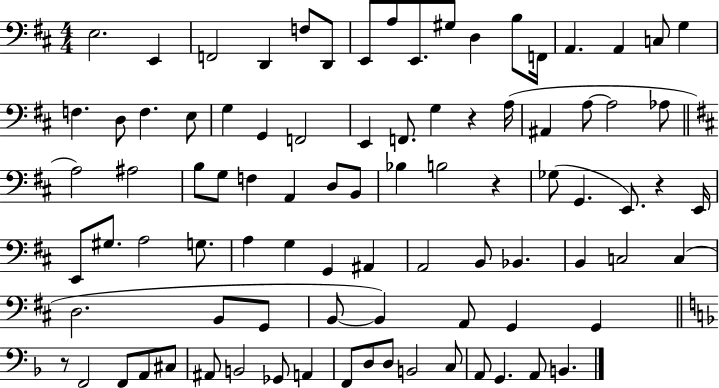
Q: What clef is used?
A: bass